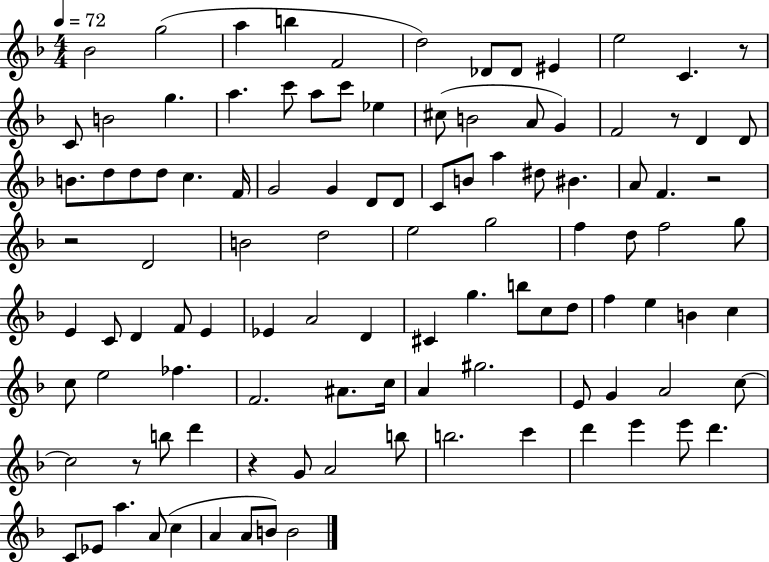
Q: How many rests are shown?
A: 6